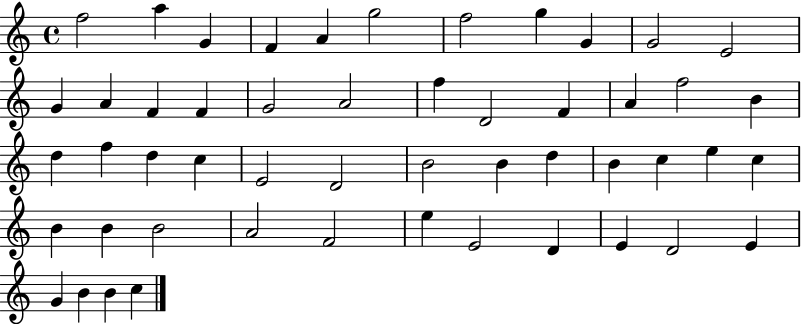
F5/h A5/q G4/q F4/q A4/q G5/h F5/h G5/q G4/q G4/h E4/h G4/q A4/q F4/q F4/q G4/h A4/h F5/q D4/h F4/q A4/q F5/h B4/q D5/q F5/q D5/q C5/q E4/h D4/h B4/h B4/q D5/q B4/q C5/q E5/q C5/q B4/q B4/q B4/h A4/h F4/h E5/q E4/h D4/q E4/q D4/h E4/q G4/q B4/q B4/q C5/q